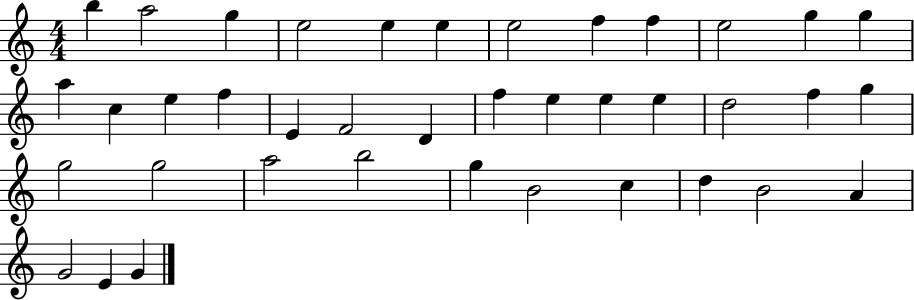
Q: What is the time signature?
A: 4/4